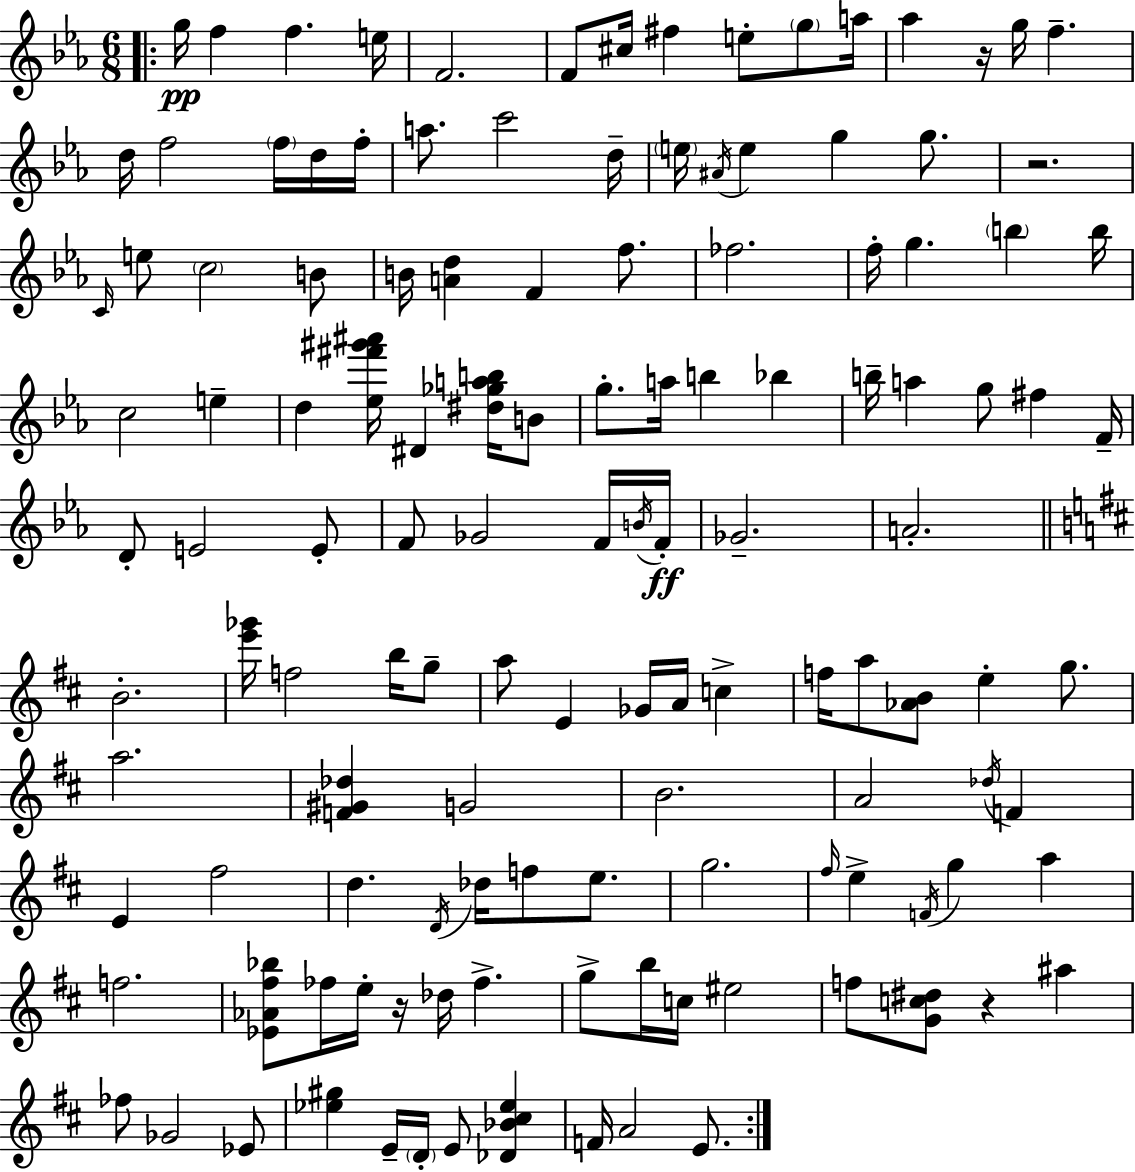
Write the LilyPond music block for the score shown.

{
  \clef treble
  \numericTimeSignature
  \time 6/8
  \key c \minor
  \repeat volta 2 { \bar ".|:" g''16\pp f''4 f''4. e''16 | f'2. | f'8 cis''16 fis''4 e''8-. \parenthesize g''8 a''16 | aes''4 r16 g''16 f''4.-- | \break d''16 f''2 \parenthesize f''16 d''16 f''16-. | a''8. c'''2 d''16-- | \parenthesize e''16 \acciaccatura { ais'16 } e''4 g''4 g''8. | r2. | \break \grace { c'16 } e''8 \parenthesize c''2 b'8 | b'16 <a' d''>4 f'4 f''8. | fes''2. | f''16-. g''4. \parenthesize b''4 b''16 | \break c''2 e''4-- | d''4 <ees'' fis''' gis''' ais'''>16 dis'4 <dis'' ges'' a'' b''>16 b'8 | g''8.-. a''16 b''4 bes''4 | b''16-- a''4 g''8 fis''4 f'16-- | \break d'8-. e'2 e'8-. | f'8 ges'2 f'16 \acciaccatura { b'16 }\ff f'16-. | ges'2.-- | a'2.-. | \break \bar "||" \break \key d \major b'2.-. | <e''' ges'''>16 f''2 b''16 g''8-- | a''8 e'4 ges'16 a'16 c''4-> | f''16 a''8 <aes' b'>8 e''4-. g''8. | \break a''2. | <f' gis' des''>4 g'2 | b'2. | a'2 \acciaccatura { des''16 } f'4 | \break e'4 fis''2 | d''4. \acciaccatura { d'16 } des''16 f''8 e''8. | g''2. | \grace { fis''16 } e''4-> \acciaccatura { f'16 } g''4 a''4 | \break f''2. | <ees' aes' fis'' bes''>8 fes''16 e''16-. r16 des''16 fes''4.-> | g''8-> b''16 c''16 eis''2 | f''8 <g' c'' dis''>8 r4 ais''4 | \break fes''8 ges'2 ees'8 | <ees'' gis''>4 e'16-- \parenthesize d'16-. e'8 <des' bes' cis'' ees''>4 | f'16 a'2 e'8. | }
}